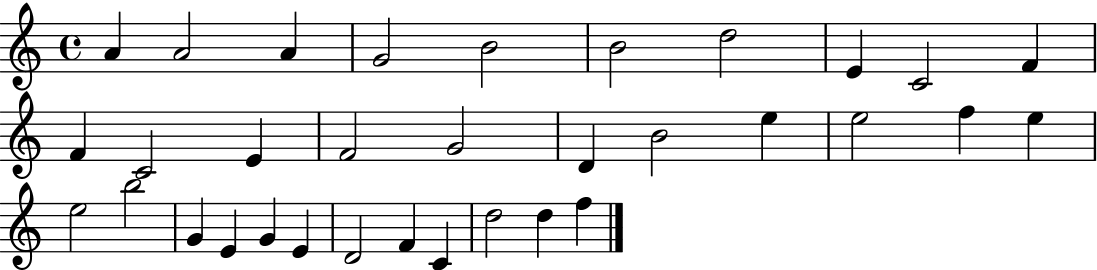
A4/q A4/h A4/q G4/h B4/h B4/h D5/h E4/q C4/h F4/q F4/q C4/h E4/q F4/h G4/h D4/q B4/h E5/q E5/h F5/q E5/q E5/h B5/h G4/q E4/q G4/q E4/q D4/h F4/q C4/q D5/h D5/q F5/q